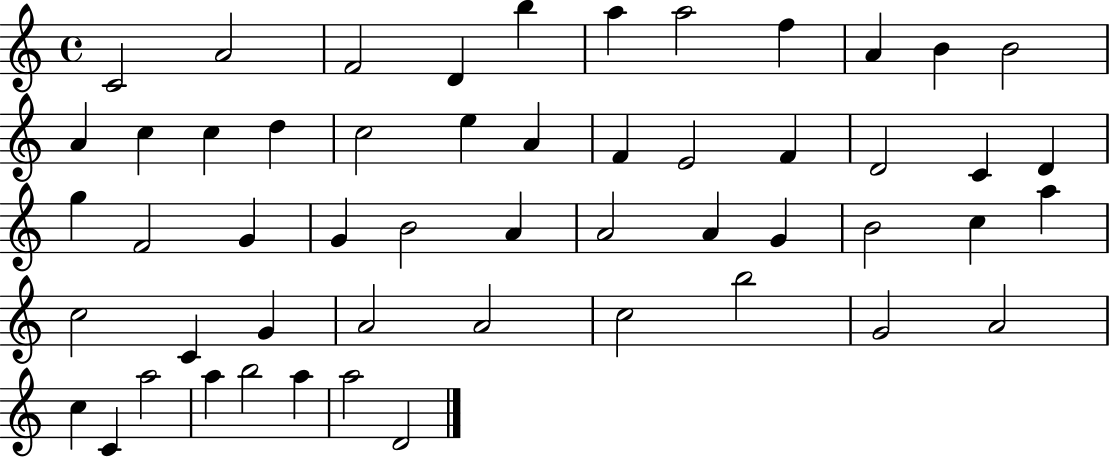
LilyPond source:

{
  \clef treble
  \time 4/4
  \defaultTimeSignature
  \key c \major
  c'2 a'2 | f'2 d'4 b''4 | a''4 a''2 f''4 | a'4 b'4 b'2 | \break a'4 c''4 c''4 d''4 | c''2 e''4 a'4 | f'4 e'2 f'4 | d'2 c'4 d'4 | \break g''4 f'2 g'4 | g'4 b'2 a'4 | a'2 a'4 g'4 | b'2 c''4 a''4 | \break c''2 c'4 g'4 | a'2 a'2 | c''2 b''2 | g'2 a'2 | \break c''4 c'4 a''2 | a''4 b''2 a''4 | a''2 d'2 | \bar "|."
}